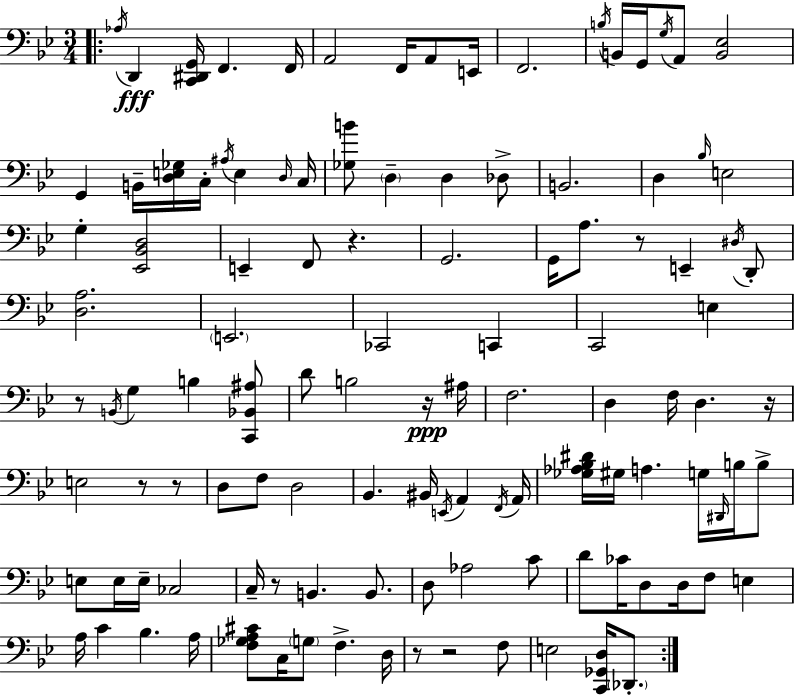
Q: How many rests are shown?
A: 10